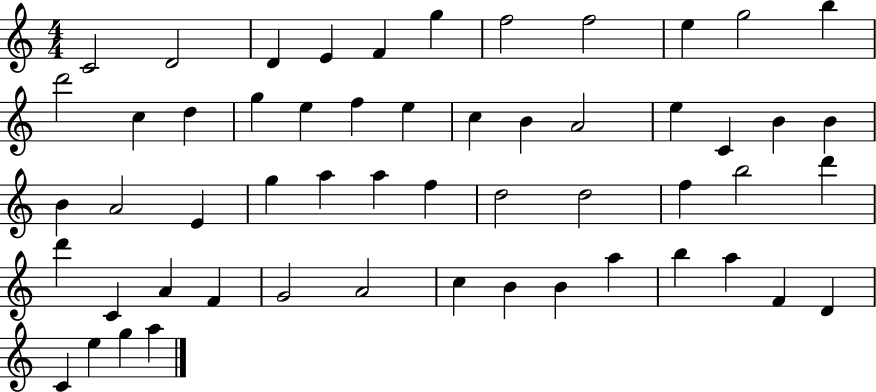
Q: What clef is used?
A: treble